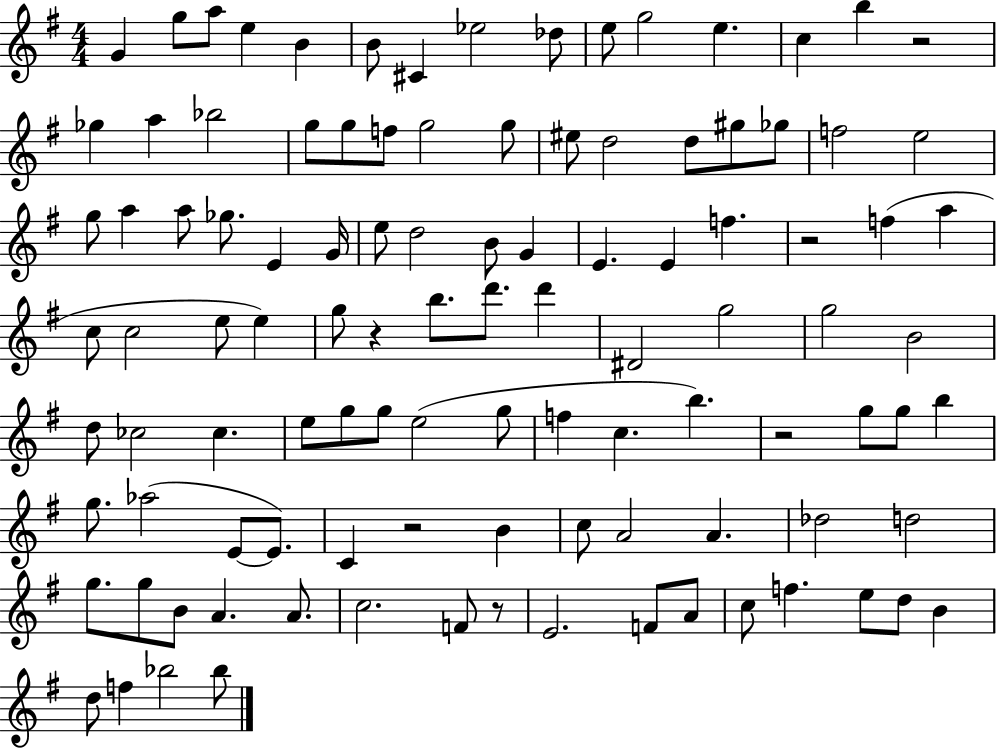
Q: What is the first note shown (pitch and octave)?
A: G4